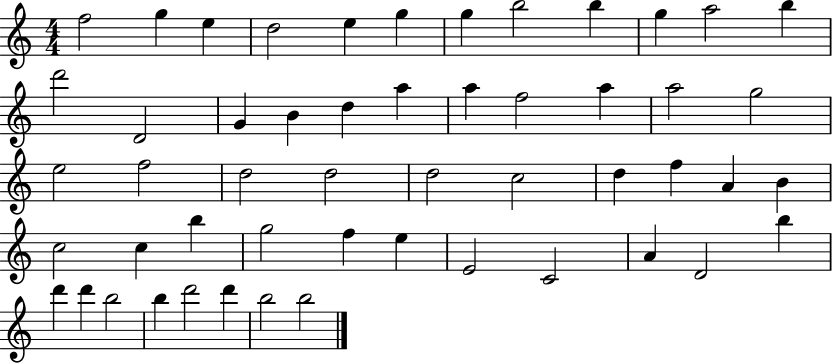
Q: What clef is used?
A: treble